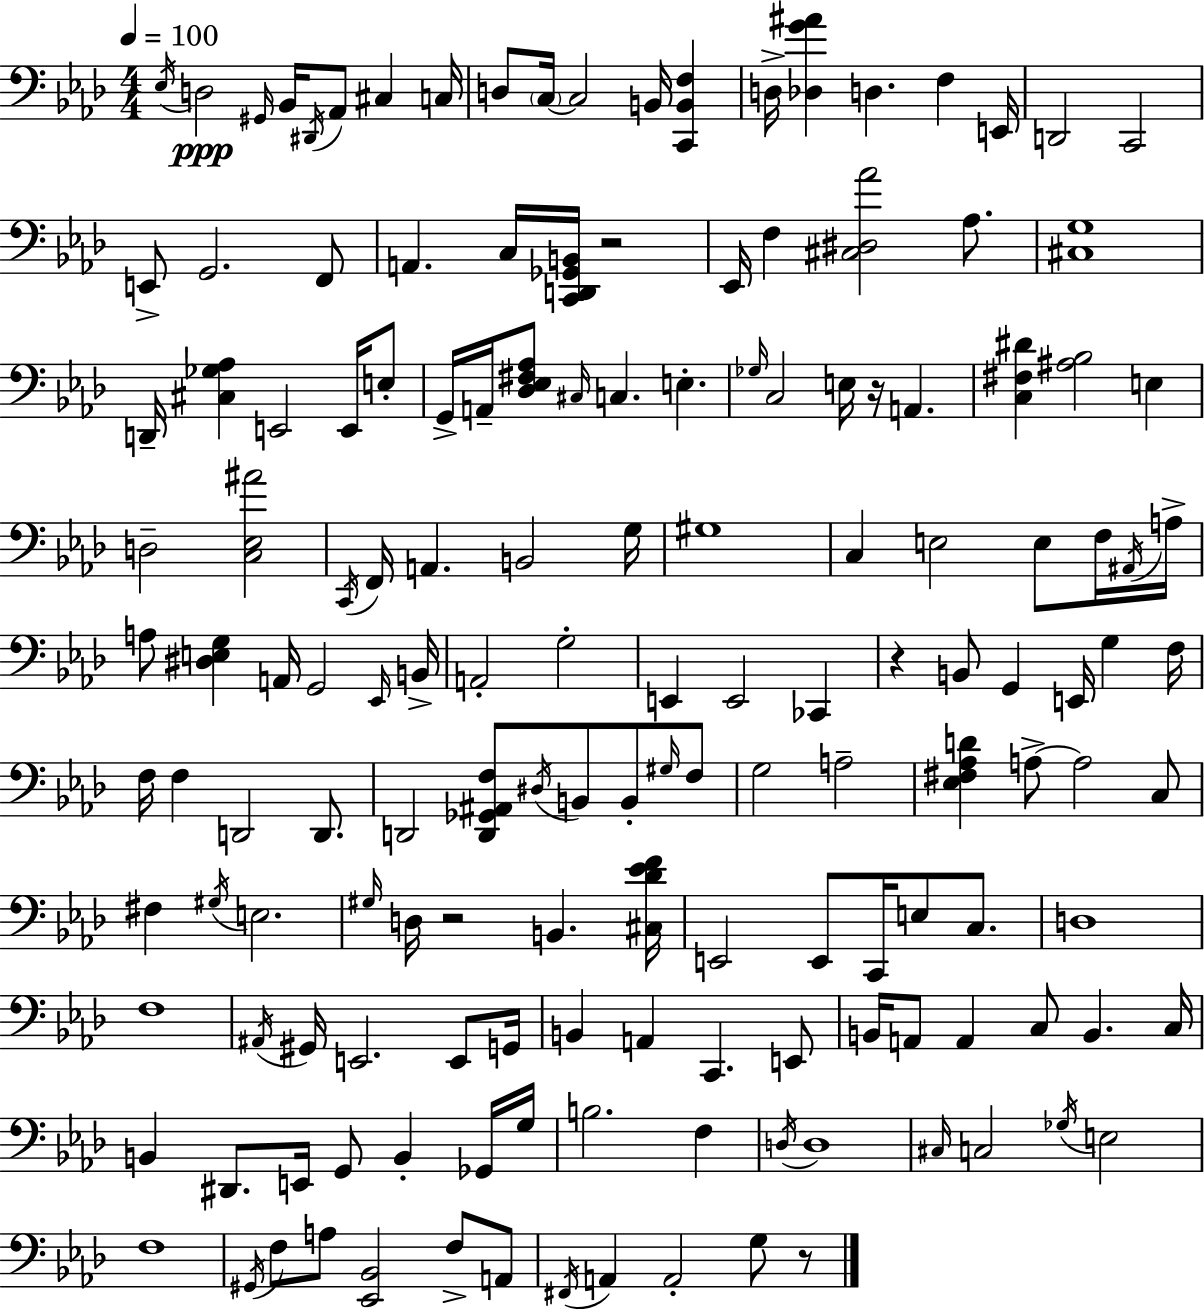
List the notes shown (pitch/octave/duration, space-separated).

{Eb3/s} D3/h {G#2/s} Bb2/s {D#2/s} Ab2/e C#3/q C3/s D3/e C3/s C3/h B2/s [C2,B2,F3]/q D3/s [Db3,G4,A#4]/q D3/q. F3/q E2/s D2/h C2/h E2/e G2/h. F2/e A2/q. C3/s [C2,D2,Gb2,B2]/s R/h Eb2/s F3/q [C#3,D#3,Ab4]/h Ab3/e. [C#3,G3]/w D2/s [C#3,Gb3,Ab3]/q E2/h E2/s E3/e G2/s A2/s [Db3,Eb3,F#3,Ab3]/e {C#3/s} C3/q. E3/q. {Gb3/s} C3/h E3/s R/s A2/q. [C3,F#3,D#4]/q [A#3,Bb3]/h E3/q D3/h [C3,Eb3,A#4]/h {C2/s} F2/s A2/q. B2/h G3/s G#3/w C3/q E3/h E3/e F3/s {A#2/s} A3/s A3/e [D#3,E3,G3]/q A2/s G2/h {Eb2/s} B2/s A2/h G3/h E2/q E2/h Cb2/q R/q B2/e G2/q E2/s G3/q F3/s F3/s F3/q D2/h D2/e. D2/h [D2,Gb2,A#2,F3]/e {D#3/s} B2/e B2/e {G#3/s} F3/e G3/h A3/h [Eb3,F#3,Ab3,D4]/q A3/e A3/h C3/e F#3/q {G#3/s} E3/h. {G#3/s} D3/s R/h B2/q. [C#3,Db4,Eb4,F4]/s E2/h E2/e C2/s E3/e C3/e. D3/w F3/w {A#2/s} G#2/s E2/h. E2/e G2/s B2/q A2/q C2/q. E2/e B2/s A2/e A2/q C3/e B2/q. C3/s B2/q D#2/e. E2/s G2/e B2/q Gb2/s G3/s B3/h. F3/q {D3/s} D3/w {C#3/s} C3/h {Gb3/s} E3/h F3/w {G#2/s} F3/e A3/e [Eb2,Bb2]/h F3/e A2/e {F#2/s} A2/q A2/h G3/e R/e